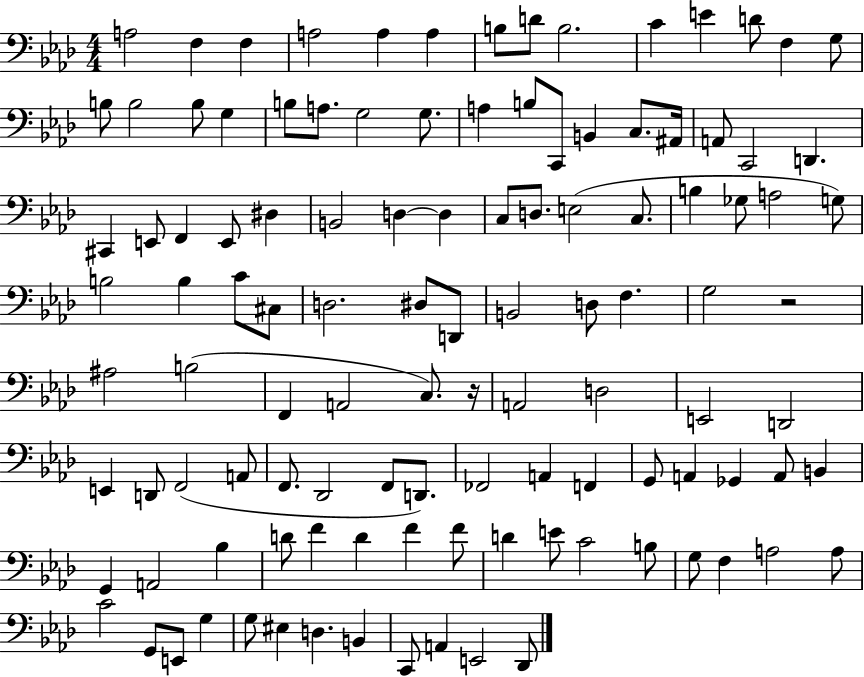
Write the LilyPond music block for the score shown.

{
  \clef bass
  \numericTimeSignature
  \time 4/4
  \key aes \major
  a2 f4 f4 | a2 a4 a4 | b8 d'8 b2. | c'4 e'4 d'8 f4 g8 | \break b8 b2 b8 g4 | b8 a8. g2 g8. | a4 b8 c,8 b,4 c8. ais,16 | a,8 c,2 d,4. | \break cis,4 e,8 f,4 e,8 dis4 | b,2 d4~ d4 | c8 d8. e2( c8. | b4 ges8 a2 g8) | \break b2 b4 c'8 cis8 | d2. dis8 d,8 | b,2 d8 f4. | g2 r2 | \break ais2 b2( | f,4 a,2 c8.) r16 | a,2 d2 | e,2 d,2 | \break e,4 d,8 f,2( a,8 | f,8. des,2 f,8 d,8.) | fes,2 a,4 f,4 | g,8 a,4 ges,4 a,8 b,4 | \break g,4 a,2 bes4 | d'8 f'4 d'4 f'4 f'8 | d'4 e'8 c'2 b8 | g8 f4 a2 a8 | \break c'2 g,8 e,8 g4 | g8 eis4 d4. b,4 | c,8 a,4 e,2 des,8 | \bar "|."
}